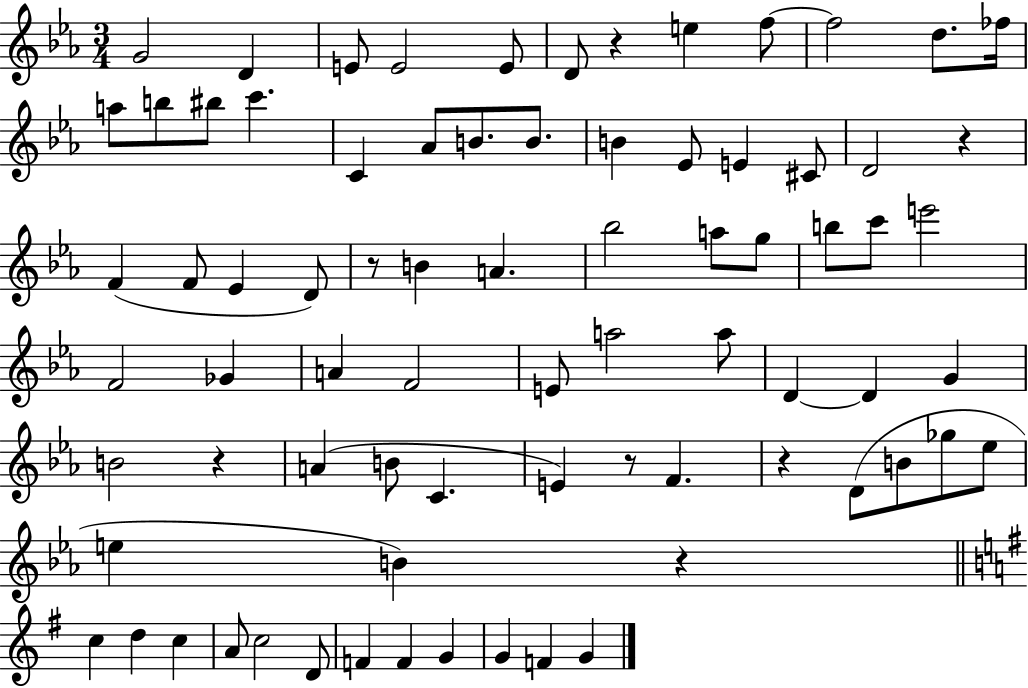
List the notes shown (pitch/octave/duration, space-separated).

G4/h D4/q E4/e E4/h E4/e D4/e R/q E5/q F5/e F5/h D5/e. Fb5/s A5/e B5/e B#5/e C6/q. C4/q Ab4/e B4/e. B4/e. B4/q Eb4/e E4/q C#4/e D4/h R/q F4/q F4/e Eb4/q D4/e R/e B4/q A4/q. Bb5/h A5/e G5/e B5/e C6/e E6/h F4/h Gb4/q A4/q F4/h E4/e A5/h A5/e D4/q D4/q G4/q B4/h R/q A4/q B4/e C4/q. E4/q R/e F4/q. R/q D4/e B4/e Gb5/e Eb5/e E5/q B4/q R/q C5/q D5/q C5/q A4/e C5/h D4/e F4/q F4/q G4/q G4/q F4/q G4/q